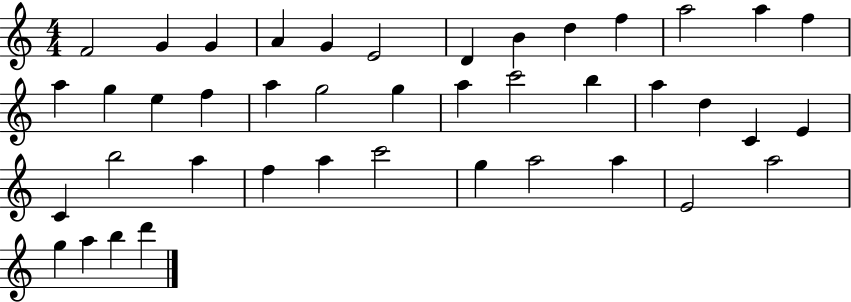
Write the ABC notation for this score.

X:1
T:
M:4/4
L:1/8
K:C
F4 G2 G2 | A2 G2 E4 | D2 B2 d2 f2 | a4 a2 f2 |
a2 g2 e2 f2 | a2 g4 g2 | a2 c'4 b2 | a2 d2 C2 E2 |
C2 b4 a2 | f2 a2 c'4 | g2 a4 a2 | E4 a4 |
g2 a2 b2 d'2 |]